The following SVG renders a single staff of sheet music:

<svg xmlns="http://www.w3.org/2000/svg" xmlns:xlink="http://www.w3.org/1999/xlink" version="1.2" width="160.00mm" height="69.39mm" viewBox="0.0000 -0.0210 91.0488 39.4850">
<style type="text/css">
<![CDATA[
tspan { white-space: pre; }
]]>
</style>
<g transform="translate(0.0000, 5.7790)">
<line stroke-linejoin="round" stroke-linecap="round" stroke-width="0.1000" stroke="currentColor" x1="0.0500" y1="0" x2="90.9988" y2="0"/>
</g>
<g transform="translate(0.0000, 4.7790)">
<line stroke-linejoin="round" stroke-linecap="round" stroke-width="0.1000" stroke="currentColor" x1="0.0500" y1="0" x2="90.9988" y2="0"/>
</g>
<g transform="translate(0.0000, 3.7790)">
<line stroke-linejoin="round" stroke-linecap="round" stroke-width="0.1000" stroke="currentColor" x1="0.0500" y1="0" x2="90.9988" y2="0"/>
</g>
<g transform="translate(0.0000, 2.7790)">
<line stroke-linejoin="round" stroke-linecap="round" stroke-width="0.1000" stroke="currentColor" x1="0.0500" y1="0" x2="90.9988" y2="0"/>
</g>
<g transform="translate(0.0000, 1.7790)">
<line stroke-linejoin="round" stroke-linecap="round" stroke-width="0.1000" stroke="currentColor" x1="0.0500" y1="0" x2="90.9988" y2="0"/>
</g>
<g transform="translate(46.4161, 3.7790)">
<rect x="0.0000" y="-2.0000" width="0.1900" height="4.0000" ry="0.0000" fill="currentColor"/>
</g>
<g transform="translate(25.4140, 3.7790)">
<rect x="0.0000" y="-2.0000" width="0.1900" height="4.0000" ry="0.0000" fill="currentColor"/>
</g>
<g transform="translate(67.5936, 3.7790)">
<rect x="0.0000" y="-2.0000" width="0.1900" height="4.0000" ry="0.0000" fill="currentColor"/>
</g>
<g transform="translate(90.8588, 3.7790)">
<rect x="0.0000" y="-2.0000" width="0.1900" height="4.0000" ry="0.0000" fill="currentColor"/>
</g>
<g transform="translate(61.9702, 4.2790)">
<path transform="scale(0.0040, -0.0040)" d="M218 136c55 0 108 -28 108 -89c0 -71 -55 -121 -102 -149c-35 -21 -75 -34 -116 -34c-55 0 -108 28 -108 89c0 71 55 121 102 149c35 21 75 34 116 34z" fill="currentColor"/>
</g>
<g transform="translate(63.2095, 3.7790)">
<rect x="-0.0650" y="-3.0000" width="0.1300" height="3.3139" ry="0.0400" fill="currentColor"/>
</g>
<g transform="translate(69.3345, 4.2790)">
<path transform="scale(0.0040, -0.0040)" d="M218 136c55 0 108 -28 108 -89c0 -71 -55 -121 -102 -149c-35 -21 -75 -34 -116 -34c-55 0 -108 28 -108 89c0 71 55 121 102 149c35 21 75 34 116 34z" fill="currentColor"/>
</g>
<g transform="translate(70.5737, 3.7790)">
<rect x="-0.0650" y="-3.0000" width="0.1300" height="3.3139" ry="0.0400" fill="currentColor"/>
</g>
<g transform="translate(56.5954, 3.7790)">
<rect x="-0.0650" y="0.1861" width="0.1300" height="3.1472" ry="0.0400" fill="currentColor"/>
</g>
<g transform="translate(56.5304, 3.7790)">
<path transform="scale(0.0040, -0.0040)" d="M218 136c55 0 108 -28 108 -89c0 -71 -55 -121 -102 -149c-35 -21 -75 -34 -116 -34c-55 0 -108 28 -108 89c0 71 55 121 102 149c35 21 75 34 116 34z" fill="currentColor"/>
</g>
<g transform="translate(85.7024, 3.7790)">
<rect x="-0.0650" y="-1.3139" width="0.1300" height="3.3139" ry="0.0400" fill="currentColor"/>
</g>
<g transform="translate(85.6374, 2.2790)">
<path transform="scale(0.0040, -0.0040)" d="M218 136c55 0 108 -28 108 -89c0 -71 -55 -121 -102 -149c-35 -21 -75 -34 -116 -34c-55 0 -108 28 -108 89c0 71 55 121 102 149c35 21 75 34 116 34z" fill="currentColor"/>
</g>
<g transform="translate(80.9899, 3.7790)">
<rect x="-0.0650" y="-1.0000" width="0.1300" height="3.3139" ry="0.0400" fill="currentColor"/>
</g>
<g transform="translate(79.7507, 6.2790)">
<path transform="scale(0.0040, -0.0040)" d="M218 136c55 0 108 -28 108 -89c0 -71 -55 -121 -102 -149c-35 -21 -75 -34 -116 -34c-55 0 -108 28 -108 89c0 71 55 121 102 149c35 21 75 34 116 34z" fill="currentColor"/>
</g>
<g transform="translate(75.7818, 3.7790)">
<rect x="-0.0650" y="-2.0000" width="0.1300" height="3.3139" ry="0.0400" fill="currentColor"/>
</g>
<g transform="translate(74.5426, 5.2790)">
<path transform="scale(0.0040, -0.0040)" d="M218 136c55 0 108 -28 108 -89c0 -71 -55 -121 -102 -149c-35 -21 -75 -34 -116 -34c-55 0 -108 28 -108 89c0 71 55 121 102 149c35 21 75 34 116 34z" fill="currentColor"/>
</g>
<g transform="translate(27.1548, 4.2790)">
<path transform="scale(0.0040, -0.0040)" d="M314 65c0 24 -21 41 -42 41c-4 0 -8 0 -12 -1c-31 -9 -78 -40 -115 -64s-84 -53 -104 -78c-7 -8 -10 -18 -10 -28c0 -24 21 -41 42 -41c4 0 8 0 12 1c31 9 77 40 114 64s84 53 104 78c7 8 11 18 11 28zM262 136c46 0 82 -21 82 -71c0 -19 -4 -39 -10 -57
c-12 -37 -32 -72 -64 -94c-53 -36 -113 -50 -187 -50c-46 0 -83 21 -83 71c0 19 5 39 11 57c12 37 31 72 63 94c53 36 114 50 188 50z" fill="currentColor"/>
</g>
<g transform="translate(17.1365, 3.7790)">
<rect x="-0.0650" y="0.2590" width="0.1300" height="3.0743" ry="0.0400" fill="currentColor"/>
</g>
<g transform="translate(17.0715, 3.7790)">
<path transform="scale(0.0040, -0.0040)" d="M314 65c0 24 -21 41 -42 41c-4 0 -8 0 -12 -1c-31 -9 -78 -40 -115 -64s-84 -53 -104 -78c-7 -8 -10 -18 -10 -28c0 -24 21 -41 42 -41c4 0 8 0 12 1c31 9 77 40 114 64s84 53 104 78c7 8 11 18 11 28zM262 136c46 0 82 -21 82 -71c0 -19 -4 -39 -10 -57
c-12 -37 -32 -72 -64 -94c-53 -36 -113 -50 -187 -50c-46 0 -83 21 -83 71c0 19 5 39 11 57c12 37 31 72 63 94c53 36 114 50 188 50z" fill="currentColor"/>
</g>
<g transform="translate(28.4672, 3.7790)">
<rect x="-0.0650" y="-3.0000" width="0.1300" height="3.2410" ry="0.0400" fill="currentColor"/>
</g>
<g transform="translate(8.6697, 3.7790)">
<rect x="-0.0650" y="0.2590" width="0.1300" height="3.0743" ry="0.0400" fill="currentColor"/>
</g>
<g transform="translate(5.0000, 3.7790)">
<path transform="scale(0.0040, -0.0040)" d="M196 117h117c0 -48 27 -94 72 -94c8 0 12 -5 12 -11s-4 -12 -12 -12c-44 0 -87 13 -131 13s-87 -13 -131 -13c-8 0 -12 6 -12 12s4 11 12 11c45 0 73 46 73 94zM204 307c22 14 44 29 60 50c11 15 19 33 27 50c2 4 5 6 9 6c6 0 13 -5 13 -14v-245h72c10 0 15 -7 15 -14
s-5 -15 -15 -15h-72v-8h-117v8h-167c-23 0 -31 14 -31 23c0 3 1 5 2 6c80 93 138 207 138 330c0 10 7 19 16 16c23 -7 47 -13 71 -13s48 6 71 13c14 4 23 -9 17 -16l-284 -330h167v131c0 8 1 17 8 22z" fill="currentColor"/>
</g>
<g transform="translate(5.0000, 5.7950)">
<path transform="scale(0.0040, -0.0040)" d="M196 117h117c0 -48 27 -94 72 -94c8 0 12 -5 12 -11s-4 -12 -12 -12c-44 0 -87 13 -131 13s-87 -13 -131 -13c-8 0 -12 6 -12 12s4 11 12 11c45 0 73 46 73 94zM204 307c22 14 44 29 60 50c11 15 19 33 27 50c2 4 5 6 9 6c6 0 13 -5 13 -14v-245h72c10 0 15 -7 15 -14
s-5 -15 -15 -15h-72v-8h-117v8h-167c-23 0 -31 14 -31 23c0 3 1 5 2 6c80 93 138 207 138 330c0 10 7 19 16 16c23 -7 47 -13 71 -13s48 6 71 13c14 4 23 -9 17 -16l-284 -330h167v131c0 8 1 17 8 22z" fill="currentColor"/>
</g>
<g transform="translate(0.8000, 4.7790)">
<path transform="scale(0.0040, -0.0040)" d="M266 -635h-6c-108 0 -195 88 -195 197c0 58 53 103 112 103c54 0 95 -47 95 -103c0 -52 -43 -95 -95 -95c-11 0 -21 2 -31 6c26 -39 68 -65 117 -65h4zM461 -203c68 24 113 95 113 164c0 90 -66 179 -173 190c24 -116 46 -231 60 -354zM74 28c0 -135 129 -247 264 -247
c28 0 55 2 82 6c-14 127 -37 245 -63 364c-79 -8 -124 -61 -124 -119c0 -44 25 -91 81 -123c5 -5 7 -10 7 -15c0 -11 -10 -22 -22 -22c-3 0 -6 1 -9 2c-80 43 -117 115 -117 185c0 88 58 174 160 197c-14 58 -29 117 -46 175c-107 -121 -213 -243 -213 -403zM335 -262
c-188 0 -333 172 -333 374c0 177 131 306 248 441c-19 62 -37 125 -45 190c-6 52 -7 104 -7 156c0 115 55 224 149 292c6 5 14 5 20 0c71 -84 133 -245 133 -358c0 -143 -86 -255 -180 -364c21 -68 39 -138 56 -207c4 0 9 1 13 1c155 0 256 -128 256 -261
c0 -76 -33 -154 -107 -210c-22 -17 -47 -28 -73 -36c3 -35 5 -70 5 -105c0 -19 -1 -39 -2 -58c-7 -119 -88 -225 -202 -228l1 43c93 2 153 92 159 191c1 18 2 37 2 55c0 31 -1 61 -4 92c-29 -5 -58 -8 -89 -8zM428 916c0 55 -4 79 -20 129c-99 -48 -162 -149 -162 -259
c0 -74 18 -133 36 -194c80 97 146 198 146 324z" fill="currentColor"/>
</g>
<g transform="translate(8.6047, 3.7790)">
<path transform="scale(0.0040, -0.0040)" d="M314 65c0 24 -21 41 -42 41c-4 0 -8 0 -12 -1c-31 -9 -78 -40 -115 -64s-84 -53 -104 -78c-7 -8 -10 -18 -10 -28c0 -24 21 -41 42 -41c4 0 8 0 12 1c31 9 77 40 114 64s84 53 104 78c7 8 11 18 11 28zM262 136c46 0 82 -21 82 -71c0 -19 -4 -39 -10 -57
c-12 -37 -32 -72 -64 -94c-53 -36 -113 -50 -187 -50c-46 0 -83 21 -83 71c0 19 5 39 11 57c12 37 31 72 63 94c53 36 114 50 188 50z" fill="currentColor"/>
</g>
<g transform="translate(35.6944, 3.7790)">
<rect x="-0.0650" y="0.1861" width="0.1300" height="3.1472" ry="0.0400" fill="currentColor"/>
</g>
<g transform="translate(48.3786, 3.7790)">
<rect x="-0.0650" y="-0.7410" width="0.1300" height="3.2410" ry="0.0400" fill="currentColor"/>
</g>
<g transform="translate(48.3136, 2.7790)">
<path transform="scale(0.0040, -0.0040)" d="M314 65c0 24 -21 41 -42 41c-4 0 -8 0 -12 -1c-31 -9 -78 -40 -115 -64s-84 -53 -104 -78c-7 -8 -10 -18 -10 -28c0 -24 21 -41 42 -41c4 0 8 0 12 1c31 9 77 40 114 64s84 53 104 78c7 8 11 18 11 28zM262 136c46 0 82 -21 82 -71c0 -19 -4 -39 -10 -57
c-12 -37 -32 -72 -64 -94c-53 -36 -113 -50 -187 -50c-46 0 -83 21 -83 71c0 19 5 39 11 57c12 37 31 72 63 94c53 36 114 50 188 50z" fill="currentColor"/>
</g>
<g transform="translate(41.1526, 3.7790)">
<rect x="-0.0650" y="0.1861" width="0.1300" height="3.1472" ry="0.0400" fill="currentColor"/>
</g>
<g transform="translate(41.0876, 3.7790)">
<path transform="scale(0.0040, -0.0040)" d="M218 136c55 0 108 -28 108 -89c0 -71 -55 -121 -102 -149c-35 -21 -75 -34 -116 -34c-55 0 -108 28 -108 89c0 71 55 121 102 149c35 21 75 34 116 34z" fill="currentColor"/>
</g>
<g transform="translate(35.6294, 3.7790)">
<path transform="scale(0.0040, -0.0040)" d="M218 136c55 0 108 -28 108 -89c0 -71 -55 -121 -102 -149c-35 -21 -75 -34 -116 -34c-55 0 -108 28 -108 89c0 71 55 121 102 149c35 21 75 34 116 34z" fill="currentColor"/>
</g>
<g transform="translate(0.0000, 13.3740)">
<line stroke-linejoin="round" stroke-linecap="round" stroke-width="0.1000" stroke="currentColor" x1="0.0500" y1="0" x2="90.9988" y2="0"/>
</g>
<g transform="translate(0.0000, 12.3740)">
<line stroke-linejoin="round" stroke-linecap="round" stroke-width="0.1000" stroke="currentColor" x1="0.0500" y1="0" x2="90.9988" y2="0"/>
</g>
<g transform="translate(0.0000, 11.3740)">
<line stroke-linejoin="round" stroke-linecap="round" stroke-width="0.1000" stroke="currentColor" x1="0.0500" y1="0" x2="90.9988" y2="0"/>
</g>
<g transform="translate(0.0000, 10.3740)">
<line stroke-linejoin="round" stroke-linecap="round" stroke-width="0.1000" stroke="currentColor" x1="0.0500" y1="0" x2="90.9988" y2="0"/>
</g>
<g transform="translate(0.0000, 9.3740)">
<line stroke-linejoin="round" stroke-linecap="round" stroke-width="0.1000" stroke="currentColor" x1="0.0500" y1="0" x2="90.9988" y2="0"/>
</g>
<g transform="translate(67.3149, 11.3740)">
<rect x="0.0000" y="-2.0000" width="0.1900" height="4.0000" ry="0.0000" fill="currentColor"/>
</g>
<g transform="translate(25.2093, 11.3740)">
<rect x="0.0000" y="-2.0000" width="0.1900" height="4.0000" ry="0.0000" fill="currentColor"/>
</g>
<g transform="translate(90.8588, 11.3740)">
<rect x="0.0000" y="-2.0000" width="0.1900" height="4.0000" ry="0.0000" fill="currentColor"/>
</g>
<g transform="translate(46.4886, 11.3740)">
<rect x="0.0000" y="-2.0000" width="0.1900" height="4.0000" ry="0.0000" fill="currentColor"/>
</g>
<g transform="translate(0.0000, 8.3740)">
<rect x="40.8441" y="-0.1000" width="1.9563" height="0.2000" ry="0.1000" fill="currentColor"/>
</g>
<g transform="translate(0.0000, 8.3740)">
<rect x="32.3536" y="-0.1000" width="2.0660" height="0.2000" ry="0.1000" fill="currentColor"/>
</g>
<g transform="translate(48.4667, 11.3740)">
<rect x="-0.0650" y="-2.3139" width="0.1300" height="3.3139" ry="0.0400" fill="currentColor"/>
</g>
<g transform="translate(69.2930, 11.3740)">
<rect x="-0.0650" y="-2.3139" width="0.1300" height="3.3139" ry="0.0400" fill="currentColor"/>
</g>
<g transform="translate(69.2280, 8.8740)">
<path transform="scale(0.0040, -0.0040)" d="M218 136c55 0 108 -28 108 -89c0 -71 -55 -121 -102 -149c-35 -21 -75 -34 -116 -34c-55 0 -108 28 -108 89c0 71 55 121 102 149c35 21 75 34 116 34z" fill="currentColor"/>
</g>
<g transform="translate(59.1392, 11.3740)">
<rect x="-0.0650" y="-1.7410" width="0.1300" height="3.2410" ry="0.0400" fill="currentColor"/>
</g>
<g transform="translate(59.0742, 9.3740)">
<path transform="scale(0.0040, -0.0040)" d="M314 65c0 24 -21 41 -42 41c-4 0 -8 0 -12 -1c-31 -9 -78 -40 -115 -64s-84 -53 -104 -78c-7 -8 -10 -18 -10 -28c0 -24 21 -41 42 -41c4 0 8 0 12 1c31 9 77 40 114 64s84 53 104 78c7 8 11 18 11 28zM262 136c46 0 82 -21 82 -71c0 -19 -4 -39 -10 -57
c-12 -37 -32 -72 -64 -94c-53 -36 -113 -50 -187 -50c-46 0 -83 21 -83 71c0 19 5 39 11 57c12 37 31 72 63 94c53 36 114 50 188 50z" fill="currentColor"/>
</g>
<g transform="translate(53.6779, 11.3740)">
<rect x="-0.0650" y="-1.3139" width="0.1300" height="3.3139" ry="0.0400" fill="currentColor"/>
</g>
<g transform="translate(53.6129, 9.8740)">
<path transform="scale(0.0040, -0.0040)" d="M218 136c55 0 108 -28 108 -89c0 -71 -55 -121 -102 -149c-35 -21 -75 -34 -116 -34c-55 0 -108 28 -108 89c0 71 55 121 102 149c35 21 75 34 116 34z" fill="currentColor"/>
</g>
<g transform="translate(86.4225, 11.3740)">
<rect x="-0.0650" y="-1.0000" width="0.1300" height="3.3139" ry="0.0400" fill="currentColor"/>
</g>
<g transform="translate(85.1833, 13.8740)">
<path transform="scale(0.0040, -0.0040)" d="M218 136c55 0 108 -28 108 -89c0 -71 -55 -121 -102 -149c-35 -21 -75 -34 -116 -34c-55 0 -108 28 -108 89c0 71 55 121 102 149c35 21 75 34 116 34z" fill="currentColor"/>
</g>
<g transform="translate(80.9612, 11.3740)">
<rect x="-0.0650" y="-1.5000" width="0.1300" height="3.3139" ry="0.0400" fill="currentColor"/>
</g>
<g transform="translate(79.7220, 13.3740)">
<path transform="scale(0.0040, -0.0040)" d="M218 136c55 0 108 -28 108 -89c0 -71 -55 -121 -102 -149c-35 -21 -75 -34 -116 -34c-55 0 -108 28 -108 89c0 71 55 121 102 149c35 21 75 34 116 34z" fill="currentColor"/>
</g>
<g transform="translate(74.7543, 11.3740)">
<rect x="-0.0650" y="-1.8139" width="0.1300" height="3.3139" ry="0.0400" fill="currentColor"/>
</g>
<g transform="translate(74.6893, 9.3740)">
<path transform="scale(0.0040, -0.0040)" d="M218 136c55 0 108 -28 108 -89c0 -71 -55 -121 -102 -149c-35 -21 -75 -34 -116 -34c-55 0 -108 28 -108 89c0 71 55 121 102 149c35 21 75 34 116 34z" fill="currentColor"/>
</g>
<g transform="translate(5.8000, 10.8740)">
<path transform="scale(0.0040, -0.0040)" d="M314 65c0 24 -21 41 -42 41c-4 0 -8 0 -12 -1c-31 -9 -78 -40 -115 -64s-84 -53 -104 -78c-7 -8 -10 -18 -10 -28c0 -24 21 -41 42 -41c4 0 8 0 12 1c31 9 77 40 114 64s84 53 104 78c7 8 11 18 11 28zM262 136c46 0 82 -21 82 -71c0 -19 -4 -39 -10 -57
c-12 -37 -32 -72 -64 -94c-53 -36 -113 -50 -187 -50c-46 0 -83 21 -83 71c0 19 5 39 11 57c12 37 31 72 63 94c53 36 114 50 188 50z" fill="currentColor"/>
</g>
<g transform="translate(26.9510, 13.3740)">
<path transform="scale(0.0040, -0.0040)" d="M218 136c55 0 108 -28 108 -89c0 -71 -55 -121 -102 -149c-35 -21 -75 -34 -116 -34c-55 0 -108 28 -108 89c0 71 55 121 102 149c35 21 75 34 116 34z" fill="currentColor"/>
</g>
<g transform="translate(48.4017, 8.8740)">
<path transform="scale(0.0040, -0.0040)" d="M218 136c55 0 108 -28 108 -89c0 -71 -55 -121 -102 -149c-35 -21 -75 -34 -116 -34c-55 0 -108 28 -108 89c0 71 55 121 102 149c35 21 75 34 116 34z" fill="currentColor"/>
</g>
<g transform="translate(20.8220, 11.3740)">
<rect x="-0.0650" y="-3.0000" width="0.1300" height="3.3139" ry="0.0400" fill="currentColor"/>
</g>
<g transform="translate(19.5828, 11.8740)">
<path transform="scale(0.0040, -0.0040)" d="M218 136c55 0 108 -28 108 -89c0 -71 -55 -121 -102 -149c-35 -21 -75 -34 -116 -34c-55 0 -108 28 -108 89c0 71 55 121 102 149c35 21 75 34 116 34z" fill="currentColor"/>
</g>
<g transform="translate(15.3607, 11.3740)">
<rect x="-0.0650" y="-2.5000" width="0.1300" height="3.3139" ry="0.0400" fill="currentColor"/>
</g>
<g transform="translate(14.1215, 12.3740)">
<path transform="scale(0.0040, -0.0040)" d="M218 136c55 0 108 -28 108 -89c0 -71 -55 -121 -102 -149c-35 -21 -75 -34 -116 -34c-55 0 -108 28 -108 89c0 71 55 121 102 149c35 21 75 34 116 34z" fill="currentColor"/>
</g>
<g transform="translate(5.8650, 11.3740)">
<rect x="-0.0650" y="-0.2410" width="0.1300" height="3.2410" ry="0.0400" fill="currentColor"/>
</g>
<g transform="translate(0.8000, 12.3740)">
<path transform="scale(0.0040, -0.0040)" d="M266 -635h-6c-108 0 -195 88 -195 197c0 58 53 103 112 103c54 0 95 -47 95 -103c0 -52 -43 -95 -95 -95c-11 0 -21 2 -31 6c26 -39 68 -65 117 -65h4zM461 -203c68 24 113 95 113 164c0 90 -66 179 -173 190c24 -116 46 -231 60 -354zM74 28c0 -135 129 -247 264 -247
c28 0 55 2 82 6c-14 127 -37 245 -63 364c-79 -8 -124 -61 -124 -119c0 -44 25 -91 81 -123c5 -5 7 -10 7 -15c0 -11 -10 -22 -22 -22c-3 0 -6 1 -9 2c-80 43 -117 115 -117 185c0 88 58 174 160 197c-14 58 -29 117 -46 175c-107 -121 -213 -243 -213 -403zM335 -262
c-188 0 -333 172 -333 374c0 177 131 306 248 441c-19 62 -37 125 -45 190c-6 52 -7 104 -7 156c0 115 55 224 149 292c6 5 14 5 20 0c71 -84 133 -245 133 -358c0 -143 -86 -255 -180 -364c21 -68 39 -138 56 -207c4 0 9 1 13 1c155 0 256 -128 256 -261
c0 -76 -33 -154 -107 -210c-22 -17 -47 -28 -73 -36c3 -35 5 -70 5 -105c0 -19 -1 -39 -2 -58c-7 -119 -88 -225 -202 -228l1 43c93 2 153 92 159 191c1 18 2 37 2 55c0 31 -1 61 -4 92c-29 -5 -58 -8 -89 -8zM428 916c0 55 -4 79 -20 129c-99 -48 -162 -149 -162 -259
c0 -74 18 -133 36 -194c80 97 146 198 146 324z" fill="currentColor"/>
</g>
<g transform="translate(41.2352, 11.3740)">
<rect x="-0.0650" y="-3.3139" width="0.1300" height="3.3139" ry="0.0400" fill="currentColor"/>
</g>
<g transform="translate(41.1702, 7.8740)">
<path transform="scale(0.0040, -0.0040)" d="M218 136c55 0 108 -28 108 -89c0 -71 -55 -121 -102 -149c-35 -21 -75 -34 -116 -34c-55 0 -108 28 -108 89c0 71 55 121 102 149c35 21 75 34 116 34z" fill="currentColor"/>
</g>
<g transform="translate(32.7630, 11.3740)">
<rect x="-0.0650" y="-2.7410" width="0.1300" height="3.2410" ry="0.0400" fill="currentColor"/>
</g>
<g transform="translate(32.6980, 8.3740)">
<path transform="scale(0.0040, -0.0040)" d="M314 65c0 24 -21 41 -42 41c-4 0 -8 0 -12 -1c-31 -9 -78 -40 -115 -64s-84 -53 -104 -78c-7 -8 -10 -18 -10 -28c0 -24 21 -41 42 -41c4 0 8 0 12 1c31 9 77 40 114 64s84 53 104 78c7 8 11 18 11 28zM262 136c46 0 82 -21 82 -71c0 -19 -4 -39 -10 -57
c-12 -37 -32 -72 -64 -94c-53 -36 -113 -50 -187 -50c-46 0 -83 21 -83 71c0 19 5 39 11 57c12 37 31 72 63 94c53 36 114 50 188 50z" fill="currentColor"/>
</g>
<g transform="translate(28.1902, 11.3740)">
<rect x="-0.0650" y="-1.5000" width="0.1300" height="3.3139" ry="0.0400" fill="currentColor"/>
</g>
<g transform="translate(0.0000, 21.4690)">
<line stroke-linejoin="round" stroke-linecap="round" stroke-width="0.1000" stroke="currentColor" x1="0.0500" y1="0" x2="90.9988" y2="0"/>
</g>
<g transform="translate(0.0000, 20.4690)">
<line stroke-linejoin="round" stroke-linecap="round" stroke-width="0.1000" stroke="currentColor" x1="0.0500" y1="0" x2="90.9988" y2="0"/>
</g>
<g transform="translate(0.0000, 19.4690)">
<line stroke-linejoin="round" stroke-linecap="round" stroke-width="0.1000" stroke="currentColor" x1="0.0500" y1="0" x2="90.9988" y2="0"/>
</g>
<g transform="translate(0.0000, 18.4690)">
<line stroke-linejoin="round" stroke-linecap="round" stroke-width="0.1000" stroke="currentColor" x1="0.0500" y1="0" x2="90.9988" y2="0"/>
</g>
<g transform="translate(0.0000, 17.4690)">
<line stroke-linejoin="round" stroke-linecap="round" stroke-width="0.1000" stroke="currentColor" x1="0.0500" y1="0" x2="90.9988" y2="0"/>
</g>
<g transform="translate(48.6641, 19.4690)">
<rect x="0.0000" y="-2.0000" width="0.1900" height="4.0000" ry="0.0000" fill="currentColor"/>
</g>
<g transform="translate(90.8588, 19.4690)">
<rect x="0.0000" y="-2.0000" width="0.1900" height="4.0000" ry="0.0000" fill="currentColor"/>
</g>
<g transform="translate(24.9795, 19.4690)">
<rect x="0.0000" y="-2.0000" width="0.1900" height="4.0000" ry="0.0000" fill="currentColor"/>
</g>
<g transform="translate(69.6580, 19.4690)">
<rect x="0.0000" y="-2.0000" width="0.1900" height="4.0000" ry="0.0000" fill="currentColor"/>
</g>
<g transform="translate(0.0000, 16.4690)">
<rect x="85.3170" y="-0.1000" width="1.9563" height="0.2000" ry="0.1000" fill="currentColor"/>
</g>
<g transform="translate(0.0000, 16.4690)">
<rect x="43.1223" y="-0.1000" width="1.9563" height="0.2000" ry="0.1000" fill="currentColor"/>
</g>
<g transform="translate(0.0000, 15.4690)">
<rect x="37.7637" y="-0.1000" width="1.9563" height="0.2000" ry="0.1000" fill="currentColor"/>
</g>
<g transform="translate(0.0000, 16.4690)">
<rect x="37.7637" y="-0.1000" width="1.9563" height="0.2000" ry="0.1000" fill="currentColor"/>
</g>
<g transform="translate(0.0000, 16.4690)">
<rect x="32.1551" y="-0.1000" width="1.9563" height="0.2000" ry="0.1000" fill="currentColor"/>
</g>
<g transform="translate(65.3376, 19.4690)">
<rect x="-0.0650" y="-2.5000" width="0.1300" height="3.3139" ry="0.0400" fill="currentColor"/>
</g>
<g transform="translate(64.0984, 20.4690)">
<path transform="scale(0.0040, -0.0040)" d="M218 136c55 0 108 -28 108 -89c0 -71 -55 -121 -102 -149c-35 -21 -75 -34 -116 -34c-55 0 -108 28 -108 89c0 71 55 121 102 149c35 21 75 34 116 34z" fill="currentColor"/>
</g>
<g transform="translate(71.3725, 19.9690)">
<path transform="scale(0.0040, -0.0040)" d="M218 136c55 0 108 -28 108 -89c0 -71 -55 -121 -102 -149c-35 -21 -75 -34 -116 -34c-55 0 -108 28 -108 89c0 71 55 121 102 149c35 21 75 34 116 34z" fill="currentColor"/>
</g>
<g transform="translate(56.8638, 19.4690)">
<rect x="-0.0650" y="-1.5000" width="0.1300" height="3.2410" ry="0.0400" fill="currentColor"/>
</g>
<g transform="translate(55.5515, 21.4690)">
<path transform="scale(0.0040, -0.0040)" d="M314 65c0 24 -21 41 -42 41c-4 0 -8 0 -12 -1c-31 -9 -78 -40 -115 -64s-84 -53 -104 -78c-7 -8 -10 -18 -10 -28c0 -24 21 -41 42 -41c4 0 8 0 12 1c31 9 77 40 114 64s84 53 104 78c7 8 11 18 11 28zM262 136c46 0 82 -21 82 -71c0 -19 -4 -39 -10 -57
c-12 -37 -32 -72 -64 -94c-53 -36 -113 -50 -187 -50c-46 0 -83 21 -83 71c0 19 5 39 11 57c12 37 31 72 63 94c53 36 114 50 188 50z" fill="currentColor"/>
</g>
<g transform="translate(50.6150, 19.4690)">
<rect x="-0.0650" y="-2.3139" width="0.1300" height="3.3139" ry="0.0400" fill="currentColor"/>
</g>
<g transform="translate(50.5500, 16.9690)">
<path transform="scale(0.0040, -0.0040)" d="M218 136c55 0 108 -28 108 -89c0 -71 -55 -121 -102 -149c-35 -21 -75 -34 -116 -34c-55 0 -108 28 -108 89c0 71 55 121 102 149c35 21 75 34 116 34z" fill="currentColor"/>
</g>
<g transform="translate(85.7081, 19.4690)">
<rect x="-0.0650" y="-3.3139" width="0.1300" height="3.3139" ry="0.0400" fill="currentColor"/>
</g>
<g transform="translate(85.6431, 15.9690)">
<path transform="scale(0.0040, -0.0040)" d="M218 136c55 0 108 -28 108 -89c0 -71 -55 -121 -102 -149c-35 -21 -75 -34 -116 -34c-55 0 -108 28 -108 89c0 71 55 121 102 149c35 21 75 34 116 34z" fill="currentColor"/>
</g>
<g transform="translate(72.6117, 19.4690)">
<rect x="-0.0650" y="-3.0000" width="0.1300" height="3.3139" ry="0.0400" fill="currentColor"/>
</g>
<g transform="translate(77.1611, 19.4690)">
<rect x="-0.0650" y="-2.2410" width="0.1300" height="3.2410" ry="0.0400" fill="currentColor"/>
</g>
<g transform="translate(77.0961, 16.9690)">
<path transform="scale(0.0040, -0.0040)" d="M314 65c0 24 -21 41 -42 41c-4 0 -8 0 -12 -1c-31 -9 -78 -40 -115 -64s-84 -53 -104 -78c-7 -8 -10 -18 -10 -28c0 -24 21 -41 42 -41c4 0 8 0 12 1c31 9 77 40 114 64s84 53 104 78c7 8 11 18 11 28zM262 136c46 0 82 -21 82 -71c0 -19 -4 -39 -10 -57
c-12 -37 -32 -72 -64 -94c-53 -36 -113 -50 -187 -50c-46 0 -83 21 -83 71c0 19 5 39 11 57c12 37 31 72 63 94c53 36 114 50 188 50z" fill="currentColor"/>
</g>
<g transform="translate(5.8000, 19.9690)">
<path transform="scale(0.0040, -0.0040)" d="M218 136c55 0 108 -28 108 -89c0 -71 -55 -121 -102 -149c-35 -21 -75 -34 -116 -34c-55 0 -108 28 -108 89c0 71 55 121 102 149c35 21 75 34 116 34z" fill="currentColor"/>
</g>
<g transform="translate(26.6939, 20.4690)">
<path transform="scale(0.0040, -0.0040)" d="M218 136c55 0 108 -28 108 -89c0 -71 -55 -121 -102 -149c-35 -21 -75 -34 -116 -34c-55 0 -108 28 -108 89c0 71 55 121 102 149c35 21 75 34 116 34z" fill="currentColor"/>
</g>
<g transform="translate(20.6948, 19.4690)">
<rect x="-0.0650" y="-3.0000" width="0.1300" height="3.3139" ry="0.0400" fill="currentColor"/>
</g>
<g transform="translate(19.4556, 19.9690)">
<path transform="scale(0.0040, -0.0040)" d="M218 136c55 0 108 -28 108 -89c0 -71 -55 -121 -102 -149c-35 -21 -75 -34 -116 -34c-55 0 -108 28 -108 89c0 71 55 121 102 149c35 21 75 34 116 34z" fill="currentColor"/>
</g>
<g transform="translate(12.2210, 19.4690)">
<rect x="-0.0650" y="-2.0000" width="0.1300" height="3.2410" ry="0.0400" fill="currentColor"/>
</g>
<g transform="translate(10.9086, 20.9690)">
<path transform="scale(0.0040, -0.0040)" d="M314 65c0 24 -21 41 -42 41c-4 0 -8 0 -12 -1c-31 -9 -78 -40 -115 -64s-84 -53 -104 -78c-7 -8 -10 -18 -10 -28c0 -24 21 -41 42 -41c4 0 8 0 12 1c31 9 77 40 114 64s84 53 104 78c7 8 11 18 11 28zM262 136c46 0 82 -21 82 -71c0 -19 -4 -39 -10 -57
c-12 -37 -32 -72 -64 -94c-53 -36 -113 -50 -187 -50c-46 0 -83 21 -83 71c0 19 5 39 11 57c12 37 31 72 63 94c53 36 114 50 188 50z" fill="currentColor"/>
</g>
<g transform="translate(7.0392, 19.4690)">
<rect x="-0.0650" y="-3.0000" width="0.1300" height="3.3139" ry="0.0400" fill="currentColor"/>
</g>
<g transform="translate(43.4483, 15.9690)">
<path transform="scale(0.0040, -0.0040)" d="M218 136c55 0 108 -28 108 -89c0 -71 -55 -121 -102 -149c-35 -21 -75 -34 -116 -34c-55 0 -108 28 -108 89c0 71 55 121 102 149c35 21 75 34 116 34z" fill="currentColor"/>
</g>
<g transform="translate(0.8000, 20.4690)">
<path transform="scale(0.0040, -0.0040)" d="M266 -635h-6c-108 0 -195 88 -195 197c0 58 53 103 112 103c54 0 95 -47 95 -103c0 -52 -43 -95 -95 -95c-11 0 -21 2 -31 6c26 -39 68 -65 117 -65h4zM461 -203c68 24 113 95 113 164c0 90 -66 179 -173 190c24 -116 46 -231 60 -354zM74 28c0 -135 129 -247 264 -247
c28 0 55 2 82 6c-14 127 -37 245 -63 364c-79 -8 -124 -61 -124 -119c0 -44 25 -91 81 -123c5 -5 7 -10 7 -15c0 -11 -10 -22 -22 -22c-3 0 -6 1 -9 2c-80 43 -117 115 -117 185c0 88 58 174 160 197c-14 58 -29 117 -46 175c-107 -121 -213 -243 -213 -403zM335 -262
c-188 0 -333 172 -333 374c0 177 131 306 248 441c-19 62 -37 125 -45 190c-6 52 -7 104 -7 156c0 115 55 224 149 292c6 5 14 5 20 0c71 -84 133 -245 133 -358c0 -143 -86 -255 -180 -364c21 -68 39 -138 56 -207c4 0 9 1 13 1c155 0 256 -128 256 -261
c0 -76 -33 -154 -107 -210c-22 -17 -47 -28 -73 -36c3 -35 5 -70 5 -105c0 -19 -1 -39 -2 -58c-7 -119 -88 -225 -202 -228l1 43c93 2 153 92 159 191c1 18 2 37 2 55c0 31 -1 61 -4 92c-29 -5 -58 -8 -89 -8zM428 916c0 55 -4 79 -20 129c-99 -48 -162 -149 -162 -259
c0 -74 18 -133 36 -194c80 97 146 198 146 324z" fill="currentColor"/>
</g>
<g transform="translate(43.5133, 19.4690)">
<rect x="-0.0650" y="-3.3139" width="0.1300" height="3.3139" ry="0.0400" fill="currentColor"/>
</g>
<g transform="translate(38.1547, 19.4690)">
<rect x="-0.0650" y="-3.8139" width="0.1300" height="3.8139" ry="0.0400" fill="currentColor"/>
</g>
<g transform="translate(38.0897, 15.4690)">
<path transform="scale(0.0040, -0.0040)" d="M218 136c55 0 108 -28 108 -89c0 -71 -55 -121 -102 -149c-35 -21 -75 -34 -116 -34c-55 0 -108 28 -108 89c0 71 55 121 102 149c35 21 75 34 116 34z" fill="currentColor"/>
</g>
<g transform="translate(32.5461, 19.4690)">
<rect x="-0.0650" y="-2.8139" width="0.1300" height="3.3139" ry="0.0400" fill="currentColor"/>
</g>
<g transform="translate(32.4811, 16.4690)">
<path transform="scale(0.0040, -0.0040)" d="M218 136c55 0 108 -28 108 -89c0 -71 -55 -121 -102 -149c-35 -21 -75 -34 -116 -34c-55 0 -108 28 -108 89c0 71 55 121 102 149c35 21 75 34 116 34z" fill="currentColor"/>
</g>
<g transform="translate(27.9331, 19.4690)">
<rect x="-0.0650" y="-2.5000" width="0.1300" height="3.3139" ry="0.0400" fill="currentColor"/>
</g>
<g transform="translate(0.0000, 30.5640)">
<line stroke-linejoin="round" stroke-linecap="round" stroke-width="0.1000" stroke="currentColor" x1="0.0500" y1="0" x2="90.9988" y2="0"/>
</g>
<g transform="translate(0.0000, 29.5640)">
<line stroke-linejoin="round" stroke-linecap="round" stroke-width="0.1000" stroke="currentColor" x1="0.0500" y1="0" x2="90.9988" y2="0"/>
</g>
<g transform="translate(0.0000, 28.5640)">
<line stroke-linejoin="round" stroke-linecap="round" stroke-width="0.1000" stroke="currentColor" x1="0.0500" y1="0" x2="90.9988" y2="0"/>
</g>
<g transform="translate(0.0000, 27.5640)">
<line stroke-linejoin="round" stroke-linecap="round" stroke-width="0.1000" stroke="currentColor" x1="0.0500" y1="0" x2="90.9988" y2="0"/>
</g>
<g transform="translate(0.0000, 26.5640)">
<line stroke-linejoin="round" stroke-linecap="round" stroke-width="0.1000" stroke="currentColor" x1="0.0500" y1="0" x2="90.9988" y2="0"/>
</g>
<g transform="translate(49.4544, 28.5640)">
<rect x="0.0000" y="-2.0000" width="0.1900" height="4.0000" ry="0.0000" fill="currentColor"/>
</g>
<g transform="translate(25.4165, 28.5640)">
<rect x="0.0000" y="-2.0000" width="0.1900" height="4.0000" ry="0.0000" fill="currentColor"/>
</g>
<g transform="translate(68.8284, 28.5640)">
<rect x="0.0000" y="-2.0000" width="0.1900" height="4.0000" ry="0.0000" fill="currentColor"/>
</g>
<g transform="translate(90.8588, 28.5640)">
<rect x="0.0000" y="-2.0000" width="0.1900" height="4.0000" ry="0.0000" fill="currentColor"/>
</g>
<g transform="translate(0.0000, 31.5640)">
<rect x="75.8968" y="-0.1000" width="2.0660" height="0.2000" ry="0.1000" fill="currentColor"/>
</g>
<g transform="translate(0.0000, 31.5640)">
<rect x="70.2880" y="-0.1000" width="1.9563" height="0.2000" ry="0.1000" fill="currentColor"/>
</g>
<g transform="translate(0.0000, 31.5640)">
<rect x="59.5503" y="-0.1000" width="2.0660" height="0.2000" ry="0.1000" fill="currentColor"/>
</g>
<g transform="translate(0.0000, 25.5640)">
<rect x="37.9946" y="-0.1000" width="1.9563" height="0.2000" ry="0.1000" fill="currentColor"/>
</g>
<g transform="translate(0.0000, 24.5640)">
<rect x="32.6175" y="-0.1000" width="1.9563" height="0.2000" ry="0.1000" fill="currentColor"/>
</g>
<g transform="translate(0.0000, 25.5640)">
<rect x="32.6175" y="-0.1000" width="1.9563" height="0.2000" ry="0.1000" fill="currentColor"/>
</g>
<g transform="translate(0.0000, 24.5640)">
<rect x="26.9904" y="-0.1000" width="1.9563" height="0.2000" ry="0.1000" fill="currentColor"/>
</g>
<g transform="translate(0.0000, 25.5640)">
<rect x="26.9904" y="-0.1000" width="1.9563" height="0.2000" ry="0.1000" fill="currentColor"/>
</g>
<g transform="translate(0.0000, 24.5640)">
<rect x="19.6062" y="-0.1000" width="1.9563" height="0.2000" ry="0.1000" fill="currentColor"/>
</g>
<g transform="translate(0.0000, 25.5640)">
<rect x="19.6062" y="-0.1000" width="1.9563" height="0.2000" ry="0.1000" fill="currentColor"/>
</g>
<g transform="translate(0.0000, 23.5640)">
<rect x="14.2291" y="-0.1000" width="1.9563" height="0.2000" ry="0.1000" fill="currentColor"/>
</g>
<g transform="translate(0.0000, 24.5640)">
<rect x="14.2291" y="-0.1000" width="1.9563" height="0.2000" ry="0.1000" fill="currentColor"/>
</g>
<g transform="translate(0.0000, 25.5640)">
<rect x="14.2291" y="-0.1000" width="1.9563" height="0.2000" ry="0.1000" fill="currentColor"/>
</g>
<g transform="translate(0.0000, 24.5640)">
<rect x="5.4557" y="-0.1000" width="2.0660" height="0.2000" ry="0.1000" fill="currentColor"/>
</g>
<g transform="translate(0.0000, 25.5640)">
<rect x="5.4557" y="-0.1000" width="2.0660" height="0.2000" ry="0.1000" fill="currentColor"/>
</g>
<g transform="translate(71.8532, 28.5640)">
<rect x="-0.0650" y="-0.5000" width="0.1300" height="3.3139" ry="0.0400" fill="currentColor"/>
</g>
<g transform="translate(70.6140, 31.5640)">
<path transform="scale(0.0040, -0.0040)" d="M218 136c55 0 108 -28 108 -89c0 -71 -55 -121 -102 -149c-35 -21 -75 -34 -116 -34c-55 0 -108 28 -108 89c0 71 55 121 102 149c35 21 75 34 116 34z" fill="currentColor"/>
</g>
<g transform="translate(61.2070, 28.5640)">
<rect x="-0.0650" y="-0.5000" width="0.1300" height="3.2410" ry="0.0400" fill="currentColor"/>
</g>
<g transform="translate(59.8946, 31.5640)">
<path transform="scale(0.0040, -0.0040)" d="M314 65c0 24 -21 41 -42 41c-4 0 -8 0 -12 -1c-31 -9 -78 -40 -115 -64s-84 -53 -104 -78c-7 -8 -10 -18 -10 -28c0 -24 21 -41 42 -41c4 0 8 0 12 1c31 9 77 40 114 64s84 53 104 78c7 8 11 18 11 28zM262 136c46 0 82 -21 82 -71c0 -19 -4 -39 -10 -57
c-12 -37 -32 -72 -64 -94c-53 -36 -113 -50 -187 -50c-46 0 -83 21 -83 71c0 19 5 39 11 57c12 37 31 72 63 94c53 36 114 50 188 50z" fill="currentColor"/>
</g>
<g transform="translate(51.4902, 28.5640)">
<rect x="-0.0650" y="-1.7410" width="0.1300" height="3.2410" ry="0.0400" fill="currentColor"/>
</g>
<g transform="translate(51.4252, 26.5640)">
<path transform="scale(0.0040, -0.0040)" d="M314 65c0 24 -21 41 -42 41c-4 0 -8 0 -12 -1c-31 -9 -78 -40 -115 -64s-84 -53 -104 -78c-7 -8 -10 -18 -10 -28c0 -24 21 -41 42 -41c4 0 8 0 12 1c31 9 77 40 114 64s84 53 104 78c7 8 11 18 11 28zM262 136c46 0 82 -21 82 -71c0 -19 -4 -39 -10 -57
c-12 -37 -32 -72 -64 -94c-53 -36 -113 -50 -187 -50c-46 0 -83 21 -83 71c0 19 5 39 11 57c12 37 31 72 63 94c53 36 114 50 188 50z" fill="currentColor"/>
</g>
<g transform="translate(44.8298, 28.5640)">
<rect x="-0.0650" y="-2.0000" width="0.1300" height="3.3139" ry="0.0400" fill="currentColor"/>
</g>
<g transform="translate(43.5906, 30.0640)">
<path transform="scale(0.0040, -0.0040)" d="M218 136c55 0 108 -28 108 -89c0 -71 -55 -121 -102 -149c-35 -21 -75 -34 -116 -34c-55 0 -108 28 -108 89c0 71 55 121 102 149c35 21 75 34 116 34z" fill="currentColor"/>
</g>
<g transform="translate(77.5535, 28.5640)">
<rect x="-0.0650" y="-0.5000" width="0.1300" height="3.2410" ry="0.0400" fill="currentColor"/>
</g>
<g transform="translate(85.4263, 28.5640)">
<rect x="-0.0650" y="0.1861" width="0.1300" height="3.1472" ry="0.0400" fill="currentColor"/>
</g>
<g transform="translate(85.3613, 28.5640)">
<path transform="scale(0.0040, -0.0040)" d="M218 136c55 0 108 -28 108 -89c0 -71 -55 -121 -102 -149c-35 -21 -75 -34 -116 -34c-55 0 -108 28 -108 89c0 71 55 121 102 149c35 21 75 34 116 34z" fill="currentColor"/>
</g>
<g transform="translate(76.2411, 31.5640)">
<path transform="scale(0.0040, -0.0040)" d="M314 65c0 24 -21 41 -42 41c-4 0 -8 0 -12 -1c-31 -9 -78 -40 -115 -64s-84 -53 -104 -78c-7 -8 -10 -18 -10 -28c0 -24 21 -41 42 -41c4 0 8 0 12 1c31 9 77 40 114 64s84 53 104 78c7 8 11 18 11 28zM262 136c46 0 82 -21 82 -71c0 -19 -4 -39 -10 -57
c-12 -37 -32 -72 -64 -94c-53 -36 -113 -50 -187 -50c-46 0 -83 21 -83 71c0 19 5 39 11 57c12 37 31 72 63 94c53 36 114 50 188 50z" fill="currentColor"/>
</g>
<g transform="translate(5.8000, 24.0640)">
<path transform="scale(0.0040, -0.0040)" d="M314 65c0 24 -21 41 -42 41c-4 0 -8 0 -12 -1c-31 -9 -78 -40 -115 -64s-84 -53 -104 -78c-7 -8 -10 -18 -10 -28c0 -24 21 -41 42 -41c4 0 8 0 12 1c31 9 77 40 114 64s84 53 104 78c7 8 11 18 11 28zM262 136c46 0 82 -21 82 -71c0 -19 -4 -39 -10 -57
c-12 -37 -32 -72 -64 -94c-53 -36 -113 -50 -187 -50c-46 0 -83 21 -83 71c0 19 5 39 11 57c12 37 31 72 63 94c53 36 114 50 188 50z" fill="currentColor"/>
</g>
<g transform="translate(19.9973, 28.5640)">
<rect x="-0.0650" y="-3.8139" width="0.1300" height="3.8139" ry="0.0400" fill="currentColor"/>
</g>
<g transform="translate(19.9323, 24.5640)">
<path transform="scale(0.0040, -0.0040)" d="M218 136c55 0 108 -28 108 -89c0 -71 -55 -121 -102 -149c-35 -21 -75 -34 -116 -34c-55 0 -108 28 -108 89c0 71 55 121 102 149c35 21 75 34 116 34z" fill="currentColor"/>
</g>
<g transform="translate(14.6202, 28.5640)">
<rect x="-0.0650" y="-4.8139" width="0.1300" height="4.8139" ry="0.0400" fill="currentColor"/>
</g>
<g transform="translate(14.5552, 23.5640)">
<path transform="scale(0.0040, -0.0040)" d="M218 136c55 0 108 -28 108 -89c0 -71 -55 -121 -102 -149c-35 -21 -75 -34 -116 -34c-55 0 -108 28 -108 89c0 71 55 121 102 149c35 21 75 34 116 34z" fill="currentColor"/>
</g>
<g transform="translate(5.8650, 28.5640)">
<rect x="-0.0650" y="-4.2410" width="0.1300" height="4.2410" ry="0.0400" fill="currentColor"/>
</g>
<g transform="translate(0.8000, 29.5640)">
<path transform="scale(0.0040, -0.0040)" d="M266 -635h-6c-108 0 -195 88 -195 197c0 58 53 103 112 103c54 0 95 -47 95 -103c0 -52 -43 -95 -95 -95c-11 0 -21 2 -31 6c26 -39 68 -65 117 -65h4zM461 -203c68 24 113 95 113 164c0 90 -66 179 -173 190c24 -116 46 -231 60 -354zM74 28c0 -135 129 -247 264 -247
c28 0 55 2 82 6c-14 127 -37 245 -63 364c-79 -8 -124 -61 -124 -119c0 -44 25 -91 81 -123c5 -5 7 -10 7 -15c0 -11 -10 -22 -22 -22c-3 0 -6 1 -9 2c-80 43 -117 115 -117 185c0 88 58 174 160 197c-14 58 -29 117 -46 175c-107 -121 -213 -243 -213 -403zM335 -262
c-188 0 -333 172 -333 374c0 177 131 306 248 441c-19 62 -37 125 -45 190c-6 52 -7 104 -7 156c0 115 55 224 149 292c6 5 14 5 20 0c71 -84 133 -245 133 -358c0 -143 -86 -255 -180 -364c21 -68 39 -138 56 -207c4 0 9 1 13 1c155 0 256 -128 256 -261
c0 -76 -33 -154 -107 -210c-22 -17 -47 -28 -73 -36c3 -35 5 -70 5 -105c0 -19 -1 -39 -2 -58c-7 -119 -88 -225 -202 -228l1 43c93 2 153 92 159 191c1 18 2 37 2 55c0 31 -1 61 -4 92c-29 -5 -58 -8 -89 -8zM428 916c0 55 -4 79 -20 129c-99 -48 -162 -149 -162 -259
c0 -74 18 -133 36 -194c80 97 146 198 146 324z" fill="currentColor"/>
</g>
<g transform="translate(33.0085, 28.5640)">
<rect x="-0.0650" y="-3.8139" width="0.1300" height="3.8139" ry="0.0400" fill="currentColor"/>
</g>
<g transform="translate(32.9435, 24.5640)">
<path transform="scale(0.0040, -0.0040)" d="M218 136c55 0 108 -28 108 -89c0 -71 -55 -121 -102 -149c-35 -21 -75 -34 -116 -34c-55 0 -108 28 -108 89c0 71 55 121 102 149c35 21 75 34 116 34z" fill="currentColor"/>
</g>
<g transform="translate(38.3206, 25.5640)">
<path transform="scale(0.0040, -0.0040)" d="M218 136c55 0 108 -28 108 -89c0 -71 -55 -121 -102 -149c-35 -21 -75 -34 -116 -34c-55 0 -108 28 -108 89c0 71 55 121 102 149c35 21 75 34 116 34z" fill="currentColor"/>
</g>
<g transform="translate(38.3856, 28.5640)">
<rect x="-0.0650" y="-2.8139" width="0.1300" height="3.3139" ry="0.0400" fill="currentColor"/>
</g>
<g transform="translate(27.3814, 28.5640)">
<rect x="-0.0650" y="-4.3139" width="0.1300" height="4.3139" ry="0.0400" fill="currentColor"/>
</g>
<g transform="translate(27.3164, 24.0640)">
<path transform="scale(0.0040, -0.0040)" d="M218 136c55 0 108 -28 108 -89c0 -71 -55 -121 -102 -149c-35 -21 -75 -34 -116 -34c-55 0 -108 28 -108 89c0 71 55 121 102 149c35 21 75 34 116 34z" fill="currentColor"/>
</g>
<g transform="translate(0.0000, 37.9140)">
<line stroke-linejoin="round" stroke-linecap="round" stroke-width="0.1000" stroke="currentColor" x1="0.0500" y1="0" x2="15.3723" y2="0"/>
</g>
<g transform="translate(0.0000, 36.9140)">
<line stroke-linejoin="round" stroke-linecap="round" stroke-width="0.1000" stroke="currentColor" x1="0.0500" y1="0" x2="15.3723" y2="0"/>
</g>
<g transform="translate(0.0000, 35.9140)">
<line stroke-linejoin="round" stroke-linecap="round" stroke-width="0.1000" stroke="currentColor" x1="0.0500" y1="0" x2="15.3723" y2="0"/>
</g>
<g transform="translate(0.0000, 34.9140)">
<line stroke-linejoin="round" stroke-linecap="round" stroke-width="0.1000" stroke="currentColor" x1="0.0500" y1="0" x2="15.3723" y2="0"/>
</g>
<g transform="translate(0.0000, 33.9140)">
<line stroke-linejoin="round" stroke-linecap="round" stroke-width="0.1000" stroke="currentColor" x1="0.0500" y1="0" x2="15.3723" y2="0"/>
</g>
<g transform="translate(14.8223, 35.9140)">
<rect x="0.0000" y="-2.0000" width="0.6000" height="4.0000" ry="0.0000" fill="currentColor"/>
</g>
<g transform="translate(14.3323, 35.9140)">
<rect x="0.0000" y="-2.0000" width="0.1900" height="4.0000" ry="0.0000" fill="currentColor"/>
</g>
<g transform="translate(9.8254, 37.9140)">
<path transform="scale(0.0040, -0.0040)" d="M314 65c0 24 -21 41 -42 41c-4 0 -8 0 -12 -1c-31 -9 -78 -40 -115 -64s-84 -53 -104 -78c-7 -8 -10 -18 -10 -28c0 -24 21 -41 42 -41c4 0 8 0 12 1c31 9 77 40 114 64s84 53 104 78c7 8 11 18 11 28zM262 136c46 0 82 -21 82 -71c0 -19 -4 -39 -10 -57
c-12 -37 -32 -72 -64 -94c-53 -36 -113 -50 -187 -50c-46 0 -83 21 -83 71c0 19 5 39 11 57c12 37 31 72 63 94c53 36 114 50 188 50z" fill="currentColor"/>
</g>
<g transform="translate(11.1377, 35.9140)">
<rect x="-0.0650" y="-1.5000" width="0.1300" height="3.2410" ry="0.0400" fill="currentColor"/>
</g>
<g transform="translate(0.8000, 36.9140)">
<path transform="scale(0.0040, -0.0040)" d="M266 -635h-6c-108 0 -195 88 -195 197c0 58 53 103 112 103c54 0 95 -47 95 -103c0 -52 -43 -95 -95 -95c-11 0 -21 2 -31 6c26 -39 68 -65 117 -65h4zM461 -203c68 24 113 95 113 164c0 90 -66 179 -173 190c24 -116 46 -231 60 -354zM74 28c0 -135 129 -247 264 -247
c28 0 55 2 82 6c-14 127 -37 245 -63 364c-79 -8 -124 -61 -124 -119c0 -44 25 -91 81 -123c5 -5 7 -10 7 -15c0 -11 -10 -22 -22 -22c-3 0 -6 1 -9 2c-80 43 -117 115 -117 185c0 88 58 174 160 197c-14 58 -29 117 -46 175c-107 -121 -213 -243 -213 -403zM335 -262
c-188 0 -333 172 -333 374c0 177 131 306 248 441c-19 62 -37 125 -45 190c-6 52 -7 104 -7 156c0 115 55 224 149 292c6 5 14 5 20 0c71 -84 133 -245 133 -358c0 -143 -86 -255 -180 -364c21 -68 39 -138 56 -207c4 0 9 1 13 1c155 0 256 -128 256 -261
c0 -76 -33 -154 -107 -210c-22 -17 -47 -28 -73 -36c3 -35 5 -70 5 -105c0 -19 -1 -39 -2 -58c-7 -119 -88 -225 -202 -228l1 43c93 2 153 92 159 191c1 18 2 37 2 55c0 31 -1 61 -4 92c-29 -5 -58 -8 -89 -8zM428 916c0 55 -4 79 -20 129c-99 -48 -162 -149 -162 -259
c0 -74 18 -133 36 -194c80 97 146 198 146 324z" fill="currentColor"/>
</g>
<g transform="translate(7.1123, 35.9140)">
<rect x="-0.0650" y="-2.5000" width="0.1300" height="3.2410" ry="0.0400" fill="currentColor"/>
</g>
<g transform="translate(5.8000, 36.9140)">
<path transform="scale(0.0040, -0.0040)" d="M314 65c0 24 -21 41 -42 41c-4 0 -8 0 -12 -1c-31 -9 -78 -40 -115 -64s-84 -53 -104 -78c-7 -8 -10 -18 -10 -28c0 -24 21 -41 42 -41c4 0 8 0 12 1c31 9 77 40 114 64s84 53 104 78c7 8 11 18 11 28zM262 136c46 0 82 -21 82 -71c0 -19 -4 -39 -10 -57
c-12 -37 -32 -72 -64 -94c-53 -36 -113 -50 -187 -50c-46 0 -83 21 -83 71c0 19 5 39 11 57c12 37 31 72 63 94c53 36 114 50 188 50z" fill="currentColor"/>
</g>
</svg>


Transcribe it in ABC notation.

X:1
T:
M:4/4
L:1/8
K:C
B4 B4 | A4 B2 B2 | d4 B2 A2 | A2 F2 D2 e2 |
c4 G2 A2 | E2 a4 b2 | g2 e2 f4 | g2 f2 E2 D2 |
A2 F4 A2 | G2 a2 c'2 b2 | g2 E4 G2 | A2 g4 b2 |
d'4 e'2 c'2 | d'2 c'2 a2 F2 | f4 C4 | C2 C4 B2 |
G4 E4 |]